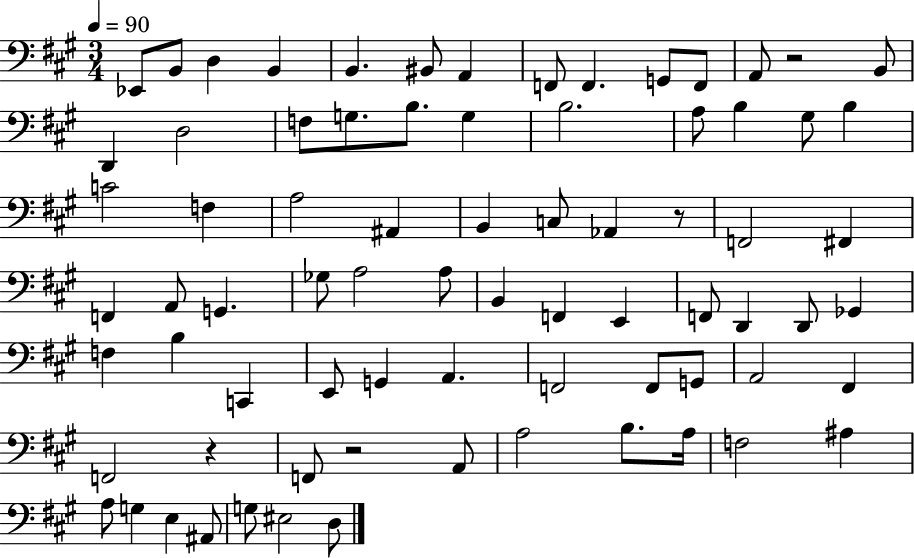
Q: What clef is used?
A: bass